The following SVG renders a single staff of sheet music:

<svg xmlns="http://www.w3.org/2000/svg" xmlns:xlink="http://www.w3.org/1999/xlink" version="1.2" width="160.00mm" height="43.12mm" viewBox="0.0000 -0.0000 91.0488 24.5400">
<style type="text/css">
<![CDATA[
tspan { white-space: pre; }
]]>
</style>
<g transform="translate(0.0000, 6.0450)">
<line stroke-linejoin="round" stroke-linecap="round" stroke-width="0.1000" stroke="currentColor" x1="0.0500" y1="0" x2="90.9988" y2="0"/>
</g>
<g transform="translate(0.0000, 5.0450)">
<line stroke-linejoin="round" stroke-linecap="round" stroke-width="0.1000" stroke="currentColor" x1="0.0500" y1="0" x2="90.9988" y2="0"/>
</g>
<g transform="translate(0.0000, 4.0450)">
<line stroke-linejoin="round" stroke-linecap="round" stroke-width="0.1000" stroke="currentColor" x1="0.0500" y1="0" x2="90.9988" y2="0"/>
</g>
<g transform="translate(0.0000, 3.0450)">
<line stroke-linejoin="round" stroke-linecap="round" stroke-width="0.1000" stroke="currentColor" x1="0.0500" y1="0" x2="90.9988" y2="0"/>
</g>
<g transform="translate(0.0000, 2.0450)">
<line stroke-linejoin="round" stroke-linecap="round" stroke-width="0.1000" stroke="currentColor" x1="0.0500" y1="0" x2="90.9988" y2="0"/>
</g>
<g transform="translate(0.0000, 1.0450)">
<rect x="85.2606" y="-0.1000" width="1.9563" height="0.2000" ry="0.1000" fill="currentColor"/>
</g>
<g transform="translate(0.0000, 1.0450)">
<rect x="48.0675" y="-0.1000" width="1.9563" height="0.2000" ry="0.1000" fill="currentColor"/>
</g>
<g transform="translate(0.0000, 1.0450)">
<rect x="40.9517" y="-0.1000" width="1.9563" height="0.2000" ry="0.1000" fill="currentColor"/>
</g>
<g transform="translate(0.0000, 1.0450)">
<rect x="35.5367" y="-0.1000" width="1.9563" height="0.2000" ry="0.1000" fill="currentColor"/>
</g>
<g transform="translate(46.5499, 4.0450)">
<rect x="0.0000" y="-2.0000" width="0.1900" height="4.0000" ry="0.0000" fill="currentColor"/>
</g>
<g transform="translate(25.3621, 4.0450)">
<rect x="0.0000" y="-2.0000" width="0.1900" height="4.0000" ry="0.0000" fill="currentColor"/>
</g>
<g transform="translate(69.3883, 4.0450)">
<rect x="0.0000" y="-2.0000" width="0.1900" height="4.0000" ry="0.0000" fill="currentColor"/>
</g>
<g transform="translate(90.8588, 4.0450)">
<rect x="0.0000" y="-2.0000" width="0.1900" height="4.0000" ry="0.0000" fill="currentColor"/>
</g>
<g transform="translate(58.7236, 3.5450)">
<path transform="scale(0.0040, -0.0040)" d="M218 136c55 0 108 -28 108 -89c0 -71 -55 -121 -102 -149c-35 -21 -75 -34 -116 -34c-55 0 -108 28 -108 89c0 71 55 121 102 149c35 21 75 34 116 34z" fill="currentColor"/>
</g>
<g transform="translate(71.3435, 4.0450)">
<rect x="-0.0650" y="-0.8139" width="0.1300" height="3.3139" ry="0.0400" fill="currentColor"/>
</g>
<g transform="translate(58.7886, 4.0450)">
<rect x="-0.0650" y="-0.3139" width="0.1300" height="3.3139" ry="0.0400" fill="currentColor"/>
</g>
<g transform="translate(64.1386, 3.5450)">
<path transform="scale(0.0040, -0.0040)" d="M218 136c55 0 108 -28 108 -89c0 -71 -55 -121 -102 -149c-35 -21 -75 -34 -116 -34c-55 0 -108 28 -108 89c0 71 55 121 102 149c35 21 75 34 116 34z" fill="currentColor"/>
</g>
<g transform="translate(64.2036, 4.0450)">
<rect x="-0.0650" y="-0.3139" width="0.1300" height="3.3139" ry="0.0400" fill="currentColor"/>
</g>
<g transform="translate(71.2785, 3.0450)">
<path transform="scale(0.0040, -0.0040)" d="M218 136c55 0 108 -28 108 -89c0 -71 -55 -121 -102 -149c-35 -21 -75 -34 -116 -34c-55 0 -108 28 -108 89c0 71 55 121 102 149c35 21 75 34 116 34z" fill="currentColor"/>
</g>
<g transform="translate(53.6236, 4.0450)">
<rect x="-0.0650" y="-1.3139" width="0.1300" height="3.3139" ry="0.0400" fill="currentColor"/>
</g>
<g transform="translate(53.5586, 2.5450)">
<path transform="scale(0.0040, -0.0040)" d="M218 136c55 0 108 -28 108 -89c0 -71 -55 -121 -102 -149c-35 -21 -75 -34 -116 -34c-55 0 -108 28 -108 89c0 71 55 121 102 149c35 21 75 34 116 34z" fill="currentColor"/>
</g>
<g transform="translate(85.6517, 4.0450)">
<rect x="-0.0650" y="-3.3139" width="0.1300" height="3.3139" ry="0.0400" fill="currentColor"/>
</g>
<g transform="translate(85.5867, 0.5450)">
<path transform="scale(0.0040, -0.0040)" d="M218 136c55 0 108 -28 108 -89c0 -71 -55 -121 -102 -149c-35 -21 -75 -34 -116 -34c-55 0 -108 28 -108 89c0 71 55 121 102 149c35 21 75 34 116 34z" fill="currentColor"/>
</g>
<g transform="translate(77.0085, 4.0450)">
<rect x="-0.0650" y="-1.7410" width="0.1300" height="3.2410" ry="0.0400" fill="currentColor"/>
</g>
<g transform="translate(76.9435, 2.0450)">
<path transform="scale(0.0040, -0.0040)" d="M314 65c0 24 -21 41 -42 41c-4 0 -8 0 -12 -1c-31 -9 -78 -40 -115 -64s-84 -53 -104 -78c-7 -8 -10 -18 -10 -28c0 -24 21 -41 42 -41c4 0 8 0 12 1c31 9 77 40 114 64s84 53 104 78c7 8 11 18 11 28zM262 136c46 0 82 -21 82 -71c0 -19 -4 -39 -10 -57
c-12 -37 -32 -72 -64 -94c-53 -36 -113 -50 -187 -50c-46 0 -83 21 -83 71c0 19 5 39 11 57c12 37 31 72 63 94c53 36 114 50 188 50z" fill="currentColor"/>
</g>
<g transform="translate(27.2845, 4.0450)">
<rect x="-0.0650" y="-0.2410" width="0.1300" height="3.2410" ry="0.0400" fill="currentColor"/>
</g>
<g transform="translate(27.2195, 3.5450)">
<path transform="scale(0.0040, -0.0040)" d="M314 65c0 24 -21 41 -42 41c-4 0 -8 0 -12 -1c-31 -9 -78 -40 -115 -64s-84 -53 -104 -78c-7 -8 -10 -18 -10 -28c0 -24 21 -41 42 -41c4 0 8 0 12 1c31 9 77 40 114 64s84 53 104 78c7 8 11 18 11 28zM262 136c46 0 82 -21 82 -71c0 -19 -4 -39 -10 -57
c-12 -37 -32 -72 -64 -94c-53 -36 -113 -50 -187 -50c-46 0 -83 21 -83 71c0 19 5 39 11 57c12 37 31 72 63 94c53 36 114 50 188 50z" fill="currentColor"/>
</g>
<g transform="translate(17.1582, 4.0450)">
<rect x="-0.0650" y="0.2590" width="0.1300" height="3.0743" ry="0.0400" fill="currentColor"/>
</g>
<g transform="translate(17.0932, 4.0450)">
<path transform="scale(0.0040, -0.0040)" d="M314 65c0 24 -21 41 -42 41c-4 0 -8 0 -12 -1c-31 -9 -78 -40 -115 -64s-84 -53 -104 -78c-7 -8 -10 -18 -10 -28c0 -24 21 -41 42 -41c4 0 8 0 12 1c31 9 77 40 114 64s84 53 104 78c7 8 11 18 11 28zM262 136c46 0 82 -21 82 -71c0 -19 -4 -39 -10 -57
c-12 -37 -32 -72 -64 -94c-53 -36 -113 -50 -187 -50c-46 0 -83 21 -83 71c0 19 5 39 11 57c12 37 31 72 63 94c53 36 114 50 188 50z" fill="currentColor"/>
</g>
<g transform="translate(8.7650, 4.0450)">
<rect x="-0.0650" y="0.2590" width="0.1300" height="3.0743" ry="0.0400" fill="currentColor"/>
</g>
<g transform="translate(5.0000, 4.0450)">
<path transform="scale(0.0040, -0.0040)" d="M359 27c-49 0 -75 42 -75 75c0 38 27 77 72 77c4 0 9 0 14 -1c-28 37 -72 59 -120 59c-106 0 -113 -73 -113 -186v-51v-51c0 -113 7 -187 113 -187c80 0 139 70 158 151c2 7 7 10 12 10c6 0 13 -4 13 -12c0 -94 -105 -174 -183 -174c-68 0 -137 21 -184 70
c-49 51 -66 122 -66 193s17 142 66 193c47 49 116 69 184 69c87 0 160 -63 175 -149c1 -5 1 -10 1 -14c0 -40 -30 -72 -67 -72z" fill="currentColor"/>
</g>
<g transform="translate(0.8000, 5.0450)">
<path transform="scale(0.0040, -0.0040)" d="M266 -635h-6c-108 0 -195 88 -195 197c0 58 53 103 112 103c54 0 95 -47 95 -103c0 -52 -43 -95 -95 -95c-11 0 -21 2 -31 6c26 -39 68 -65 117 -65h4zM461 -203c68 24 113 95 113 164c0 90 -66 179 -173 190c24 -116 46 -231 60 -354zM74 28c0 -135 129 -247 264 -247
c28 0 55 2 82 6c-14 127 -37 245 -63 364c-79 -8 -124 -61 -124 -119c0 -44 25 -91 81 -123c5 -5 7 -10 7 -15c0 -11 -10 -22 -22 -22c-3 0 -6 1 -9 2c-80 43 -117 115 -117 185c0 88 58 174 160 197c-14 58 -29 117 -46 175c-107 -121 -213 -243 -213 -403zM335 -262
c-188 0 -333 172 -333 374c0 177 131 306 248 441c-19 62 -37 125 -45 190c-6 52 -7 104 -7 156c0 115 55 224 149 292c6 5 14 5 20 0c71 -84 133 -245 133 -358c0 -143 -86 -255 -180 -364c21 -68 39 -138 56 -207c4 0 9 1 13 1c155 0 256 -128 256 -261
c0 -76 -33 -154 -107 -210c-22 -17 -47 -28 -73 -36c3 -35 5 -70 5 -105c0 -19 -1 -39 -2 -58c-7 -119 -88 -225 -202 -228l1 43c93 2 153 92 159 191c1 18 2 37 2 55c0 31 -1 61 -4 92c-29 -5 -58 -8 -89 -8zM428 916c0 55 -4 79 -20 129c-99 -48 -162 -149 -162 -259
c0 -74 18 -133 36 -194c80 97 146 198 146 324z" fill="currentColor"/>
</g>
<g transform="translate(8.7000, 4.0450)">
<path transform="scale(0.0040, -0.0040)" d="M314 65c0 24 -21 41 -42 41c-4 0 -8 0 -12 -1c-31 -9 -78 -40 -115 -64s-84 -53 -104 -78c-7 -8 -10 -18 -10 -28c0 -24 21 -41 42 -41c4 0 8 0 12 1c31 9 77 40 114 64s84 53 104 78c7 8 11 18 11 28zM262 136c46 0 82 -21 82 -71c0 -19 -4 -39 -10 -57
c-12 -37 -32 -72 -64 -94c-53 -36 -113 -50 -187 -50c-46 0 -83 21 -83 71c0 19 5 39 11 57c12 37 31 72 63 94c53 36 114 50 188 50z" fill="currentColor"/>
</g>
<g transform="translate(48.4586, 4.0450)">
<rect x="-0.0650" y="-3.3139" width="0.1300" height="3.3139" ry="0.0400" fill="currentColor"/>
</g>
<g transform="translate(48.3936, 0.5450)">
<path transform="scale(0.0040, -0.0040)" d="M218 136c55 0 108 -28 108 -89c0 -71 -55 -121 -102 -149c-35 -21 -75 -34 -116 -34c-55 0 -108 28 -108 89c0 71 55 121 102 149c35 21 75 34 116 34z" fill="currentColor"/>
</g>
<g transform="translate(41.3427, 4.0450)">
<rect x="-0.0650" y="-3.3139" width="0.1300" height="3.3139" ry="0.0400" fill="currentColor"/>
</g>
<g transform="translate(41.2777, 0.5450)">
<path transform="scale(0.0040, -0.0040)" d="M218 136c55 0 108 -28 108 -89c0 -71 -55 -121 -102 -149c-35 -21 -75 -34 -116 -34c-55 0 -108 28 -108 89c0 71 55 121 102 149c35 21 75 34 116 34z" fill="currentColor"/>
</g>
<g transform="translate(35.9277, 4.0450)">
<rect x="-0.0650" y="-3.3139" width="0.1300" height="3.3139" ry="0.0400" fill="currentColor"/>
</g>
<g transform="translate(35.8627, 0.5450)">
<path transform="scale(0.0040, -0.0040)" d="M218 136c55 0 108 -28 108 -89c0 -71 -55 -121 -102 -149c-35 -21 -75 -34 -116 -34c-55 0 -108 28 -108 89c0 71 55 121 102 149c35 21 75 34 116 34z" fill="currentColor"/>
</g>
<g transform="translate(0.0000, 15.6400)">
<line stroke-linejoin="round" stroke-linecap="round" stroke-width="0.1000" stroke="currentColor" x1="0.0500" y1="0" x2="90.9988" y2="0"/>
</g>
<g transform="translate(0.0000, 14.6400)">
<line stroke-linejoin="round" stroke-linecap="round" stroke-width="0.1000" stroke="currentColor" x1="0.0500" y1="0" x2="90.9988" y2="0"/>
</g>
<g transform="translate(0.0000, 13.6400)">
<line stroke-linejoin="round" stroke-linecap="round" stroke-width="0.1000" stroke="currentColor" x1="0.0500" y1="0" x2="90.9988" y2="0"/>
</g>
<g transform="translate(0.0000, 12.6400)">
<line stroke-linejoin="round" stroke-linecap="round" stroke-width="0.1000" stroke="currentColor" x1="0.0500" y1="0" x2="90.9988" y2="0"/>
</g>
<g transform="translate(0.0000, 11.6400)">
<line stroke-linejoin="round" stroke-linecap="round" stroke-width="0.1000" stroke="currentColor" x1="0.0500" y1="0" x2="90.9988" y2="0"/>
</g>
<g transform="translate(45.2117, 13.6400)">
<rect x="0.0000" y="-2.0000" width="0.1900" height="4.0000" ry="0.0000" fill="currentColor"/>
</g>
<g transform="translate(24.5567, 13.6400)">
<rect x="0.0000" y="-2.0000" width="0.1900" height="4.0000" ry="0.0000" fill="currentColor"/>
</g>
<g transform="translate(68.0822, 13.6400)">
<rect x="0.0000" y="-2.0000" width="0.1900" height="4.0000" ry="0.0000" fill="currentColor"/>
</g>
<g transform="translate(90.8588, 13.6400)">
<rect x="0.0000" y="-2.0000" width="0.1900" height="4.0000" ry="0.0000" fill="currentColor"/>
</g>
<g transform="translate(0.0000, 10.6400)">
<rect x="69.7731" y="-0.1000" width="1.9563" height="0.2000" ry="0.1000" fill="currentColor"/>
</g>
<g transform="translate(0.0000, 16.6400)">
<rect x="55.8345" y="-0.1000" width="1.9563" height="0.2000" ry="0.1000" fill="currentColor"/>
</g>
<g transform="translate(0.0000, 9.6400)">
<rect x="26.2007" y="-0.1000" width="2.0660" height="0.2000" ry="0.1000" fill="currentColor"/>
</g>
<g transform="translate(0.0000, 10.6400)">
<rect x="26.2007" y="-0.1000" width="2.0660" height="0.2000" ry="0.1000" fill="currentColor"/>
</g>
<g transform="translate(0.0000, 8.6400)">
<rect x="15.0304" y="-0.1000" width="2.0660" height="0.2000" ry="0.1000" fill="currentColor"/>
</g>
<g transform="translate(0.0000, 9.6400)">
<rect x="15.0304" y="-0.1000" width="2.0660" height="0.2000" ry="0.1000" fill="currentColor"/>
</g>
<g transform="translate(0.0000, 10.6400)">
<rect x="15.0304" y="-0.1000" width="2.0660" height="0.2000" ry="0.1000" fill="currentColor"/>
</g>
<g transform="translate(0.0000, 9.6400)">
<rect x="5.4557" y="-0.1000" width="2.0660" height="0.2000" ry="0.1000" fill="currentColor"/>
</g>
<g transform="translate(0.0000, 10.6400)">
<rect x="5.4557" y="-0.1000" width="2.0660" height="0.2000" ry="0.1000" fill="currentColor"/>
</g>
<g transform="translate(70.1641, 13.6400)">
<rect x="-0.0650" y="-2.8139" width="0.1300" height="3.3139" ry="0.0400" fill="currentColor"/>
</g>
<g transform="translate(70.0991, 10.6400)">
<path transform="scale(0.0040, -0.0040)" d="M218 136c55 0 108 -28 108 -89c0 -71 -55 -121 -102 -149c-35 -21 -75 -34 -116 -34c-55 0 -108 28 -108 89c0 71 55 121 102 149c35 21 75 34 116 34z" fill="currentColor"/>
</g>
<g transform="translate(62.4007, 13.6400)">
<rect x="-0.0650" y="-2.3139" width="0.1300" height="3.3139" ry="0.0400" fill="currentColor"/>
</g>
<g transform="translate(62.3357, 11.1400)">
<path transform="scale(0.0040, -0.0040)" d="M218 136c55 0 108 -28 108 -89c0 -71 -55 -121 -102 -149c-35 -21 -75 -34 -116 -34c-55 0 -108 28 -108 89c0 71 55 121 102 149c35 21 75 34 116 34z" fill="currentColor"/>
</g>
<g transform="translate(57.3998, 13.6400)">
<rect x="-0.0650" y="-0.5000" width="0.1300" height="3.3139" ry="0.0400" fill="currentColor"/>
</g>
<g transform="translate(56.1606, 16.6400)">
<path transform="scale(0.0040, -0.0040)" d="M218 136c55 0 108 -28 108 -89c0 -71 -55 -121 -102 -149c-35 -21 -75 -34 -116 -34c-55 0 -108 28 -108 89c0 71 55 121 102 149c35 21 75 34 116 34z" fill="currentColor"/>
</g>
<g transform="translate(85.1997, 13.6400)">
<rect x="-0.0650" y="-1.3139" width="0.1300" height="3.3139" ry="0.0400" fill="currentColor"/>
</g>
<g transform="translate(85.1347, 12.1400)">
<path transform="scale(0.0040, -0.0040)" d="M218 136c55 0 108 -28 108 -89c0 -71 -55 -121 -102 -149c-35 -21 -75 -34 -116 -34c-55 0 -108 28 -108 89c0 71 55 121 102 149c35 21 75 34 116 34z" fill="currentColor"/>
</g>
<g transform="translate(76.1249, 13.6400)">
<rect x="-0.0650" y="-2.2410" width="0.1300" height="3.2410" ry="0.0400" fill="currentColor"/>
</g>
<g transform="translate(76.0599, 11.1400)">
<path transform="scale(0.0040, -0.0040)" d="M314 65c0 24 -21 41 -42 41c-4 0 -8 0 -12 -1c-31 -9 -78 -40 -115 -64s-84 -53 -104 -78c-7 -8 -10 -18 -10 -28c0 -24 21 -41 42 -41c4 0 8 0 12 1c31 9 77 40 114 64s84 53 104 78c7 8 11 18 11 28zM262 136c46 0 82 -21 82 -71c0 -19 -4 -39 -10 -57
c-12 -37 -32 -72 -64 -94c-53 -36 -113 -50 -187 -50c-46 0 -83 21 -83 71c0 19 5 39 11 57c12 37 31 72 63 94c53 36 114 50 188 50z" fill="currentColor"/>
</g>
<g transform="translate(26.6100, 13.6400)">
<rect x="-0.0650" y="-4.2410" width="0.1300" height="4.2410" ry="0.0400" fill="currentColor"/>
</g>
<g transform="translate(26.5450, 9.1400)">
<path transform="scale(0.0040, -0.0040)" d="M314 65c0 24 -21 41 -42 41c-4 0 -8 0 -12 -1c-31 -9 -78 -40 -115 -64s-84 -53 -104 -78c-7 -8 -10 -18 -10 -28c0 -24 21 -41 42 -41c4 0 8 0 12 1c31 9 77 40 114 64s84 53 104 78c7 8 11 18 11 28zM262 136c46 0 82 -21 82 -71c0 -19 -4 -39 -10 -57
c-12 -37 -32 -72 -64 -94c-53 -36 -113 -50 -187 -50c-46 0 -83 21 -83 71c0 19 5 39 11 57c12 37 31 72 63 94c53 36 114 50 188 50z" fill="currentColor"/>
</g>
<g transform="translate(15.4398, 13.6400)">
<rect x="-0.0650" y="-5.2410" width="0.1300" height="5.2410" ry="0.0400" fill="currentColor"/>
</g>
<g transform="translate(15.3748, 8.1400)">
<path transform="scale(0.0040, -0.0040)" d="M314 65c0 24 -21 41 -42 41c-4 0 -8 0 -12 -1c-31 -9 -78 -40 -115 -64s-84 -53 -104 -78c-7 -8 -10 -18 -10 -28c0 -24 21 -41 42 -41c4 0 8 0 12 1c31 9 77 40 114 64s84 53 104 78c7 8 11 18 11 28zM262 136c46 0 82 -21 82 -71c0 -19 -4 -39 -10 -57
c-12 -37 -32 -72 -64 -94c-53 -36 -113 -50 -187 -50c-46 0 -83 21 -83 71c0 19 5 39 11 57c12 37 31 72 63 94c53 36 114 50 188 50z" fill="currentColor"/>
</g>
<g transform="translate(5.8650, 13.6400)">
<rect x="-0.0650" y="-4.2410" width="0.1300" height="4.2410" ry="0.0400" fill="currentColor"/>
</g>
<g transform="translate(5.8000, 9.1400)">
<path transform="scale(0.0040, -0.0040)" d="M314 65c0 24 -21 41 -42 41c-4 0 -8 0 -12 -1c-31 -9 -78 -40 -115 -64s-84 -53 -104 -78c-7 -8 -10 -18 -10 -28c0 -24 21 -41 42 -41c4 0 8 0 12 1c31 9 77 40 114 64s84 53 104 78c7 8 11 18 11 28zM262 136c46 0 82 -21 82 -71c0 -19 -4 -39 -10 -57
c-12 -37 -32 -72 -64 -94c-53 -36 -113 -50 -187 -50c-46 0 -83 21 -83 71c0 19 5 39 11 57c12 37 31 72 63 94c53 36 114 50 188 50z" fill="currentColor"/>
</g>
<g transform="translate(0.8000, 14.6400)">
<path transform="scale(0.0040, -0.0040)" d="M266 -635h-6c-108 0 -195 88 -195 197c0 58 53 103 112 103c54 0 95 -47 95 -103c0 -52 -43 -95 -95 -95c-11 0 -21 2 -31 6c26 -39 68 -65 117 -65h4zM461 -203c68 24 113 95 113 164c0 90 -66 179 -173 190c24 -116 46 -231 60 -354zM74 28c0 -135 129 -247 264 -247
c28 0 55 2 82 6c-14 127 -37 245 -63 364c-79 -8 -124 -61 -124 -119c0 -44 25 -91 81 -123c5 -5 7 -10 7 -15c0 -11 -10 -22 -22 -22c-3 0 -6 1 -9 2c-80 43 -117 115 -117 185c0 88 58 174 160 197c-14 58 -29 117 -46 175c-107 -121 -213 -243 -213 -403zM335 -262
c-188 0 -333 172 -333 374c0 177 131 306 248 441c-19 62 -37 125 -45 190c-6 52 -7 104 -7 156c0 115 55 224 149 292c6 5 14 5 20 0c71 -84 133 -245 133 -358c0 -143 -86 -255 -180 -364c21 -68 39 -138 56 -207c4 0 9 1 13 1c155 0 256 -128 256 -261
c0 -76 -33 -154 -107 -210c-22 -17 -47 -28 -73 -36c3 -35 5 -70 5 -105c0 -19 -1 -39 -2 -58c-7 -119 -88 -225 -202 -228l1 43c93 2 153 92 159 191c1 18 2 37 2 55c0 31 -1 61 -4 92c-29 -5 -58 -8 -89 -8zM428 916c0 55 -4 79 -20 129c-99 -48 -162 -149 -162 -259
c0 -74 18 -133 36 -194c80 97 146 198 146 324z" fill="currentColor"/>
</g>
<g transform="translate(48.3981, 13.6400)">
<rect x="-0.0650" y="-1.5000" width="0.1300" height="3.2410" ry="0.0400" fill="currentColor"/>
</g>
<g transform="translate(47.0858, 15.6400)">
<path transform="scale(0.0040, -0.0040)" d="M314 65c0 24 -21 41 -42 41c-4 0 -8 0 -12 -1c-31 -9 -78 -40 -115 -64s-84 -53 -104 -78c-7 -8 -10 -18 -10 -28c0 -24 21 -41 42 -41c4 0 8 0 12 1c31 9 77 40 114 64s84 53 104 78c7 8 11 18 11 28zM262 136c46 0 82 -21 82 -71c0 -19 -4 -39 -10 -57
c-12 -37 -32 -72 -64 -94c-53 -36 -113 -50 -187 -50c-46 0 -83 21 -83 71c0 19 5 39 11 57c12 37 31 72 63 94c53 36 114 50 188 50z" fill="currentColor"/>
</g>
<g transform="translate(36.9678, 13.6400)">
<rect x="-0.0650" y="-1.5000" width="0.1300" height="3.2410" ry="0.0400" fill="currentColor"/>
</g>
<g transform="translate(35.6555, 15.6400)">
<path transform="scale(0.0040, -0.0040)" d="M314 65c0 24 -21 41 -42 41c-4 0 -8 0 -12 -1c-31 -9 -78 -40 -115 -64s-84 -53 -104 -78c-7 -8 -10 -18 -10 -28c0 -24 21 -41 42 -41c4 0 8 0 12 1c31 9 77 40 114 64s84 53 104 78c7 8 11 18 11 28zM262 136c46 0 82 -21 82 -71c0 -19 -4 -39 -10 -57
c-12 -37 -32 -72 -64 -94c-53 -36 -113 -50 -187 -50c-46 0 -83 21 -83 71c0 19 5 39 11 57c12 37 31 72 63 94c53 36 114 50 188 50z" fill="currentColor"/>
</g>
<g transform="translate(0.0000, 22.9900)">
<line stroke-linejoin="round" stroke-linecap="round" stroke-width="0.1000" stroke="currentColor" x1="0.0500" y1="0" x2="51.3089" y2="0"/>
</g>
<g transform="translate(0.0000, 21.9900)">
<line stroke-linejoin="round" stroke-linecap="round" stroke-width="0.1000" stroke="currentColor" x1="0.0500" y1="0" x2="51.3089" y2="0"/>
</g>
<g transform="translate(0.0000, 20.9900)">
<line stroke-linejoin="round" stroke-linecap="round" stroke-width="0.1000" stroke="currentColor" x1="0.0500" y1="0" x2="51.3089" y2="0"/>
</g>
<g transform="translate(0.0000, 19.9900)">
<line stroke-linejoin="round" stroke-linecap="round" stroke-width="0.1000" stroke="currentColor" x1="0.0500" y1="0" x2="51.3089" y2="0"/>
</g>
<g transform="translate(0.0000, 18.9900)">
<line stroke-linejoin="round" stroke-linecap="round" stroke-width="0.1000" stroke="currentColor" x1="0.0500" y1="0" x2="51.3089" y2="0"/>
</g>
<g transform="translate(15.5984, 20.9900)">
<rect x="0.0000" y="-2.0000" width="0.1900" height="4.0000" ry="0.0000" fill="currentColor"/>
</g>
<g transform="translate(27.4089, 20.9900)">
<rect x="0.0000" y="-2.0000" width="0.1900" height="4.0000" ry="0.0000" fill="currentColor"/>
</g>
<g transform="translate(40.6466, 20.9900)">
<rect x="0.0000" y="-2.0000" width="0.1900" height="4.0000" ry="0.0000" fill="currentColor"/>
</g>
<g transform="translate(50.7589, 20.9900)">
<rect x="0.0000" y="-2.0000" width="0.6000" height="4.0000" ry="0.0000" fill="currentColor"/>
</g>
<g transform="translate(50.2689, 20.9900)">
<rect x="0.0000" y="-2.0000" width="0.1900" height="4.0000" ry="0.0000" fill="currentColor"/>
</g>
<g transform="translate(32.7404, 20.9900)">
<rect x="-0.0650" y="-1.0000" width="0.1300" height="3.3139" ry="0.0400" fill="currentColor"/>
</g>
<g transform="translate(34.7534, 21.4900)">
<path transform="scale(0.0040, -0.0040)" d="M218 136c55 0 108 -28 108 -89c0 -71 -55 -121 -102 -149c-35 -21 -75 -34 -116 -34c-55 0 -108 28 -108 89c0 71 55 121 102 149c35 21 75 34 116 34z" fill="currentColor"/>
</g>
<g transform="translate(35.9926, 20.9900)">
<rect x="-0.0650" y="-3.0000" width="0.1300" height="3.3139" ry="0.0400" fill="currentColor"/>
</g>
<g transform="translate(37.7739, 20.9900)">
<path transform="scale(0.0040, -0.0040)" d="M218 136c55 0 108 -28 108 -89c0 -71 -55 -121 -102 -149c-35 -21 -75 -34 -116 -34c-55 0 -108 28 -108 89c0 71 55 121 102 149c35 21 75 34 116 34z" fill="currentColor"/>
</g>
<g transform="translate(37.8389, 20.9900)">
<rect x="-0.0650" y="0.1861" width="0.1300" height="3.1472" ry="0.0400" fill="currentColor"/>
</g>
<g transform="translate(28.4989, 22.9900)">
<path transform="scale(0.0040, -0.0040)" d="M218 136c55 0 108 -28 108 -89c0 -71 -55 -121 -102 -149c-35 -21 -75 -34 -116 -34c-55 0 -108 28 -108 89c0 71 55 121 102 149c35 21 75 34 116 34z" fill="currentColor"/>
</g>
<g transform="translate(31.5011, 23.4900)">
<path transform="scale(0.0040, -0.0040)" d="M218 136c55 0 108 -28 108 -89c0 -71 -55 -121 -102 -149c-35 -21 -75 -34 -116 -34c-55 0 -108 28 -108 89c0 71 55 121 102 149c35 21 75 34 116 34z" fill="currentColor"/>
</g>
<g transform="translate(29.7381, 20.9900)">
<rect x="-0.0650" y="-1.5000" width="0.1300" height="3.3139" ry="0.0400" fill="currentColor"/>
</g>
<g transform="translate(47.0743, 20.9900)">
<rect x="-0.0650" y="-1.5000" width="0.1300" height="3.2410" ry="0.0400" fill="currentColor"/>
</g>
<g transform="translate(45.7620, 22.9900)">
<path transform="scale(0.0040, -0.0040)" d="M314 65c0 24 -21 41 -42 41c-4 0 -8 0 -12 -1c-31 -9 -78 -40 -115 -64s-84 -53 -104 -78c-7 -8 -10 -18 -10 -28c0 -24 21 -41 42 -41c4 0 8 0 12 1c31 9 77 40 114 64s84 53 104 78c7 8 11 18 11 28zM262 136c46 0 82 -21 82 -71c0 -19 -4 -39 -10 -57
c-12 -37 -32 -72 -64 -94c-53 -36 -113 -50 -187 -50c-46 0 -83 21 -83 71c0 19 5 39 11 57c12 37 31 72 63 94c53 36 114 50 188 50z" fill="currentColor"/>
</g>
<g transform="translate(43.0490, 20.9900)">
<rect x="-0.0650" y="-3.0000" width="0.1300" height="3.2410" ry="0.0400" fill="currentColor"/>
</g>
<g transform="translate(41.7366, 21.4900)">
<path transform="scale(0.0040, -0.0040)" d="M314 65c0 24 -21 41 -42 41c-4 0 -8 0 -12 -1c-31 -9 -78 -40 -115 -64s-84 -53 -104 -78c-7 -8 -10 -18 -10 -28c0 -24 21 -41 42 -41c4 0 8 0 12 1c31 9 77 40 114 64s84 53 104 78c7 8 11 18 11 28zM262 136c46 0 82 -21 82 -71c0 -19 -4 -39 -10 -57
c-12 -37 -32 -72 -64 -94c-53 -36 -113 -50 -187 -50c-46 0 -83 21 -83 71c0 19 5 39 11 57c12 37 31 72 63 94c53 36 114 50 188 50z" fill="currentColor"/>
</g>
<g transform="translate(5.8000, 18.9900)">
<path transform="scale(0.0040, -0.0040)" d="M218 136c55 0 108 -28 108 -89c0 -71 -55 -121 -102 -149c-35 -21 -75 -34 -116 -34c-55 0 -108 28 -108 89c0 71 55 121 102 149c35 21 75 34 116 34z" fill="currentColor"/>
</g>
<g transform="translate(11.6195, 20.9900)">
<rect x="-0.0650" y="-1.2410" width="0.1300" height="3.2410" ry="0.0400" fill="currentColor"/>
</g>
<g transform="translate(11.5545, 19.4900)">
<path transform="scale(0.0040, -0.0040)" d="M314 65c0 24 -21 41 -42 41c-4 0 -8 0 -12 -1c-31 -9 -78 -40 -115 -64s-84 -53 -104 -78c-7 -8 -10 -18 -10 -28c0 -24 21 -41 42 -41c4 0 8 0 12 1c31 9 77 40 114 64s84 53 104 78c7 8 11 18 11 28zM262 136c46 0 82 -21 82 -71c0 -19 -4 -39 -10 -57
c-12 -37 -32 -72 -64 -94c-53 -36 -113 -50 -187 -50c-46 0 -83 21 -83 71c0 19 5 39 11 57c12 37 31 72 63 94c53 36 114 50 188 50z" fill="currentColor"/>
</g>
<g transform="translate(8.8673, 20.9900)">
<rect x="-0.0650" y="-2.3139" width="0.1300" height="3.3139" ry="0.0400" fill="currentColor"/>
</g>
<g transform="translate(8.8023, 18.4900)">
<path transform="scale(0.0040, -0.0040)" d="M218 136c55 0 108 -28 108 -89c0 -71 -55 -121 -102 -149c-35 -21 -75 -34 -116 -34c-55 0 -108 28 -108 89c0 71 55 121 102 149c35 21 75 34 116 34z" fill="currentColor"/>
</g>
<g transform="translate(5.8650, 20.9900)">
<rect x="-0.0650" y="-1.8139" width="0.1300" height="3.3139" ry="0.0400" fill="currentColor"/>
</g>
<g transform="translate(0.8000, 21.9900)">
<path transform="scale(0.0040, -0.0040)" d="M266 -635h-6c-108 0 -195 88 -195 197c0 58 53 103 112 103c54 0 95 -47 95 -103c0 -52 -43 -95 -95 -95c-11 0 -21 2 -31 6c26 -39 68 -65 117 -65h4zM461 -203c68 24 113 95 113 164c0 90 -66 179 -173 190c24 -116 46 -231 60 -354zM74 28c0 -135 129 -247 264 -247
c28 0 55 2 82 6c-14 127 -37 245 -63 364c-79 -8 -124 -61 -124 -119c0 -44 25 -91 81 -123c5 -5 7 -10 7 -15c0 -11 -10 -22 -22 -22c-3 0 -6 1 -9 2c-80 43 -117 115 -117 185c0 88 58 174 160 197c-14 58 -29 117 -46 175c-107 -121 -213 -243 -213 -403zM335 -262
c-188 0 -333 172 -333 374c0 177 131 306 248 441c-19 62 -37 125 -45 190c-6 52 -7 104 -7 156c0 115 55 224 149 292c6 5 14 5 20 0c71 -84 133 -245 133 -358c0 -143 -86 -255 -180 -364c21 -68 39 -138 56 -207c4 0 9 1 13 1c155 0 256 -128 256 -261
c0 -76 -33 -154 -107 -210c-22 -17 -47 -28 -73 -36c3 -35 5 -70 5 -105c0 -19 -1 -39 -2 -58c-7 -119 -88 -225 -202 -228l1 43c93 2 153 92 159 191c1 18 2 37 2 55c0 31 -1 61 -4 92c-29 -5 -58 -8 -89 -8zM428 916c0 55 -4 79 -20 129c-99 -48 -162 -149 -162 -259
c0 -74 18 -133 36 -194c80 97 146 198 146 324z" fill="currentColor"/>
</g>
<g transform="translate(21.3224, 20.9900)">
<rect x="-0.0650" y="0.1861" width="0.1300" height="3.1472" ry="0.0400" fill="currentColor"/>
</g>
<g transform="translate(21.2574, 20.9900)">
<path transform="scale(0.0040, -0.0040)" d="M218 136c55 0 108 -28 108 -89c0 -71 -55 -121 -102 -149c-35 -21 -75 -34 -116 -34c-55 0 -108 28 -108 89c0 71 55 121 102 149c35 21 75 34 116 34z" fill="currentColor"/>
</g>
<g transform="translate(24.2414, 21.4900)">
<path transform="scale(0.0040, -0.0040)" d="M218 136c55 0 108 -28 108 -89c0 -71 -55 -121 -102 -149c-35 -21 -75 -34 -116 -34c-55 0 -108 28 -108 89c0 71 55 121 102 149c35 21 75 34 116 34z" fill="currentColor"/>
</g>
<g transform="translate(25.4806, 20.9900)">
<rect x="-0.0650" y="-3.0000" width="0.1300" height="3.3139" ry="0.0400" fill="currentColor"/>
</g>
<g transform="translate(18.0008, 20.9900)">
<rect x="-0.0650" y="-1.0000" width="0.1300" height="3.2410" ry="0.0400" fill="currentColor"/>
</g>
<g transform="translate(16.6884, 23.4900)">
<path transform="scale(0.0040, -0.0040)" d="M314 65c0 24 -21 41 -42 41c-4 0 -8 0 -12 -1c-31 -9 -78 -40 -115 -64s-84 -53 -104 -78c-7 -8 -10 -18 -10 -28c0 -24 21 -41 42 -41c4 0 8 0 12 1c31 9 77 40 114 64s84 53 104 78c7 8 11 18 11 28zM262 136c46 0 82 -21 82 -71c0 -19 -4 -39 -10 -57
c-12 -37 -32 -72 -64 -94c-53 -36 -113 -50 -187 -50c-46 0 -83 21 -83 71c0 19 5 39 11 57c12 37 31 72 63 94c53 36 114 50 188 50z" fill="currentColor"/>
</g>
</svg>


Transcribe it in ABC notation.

X:1
T:
M:C
L:1/8
K:C
B4 B4 | c4 b2 b2 | b2 e2 c2 c2 | d2 f4 b2 |
d'4 f'4 | d'4 E4 | E4 C2 g2 | a2 g4 e2 |
f2 g2 e4 | D4 B2 A2 | E2 D2 A2 B2 | A4 E4 |]